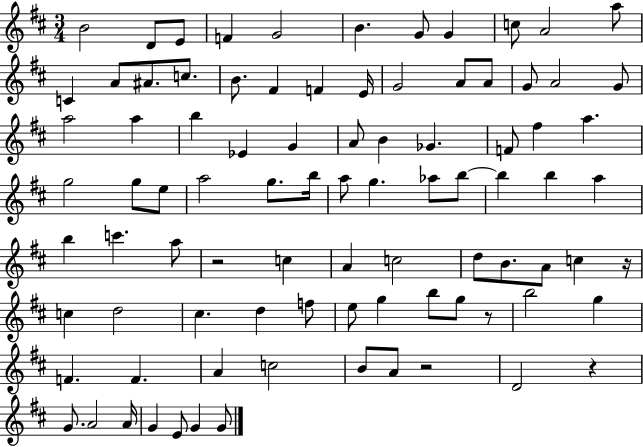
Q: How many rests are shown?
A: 5